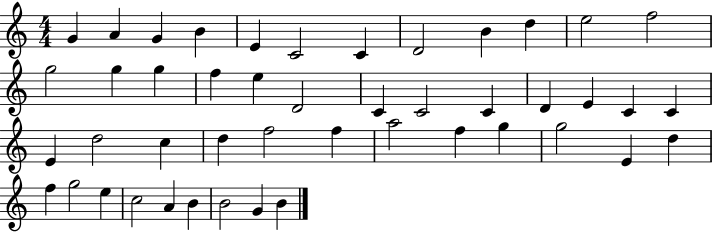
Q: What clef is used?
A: treble